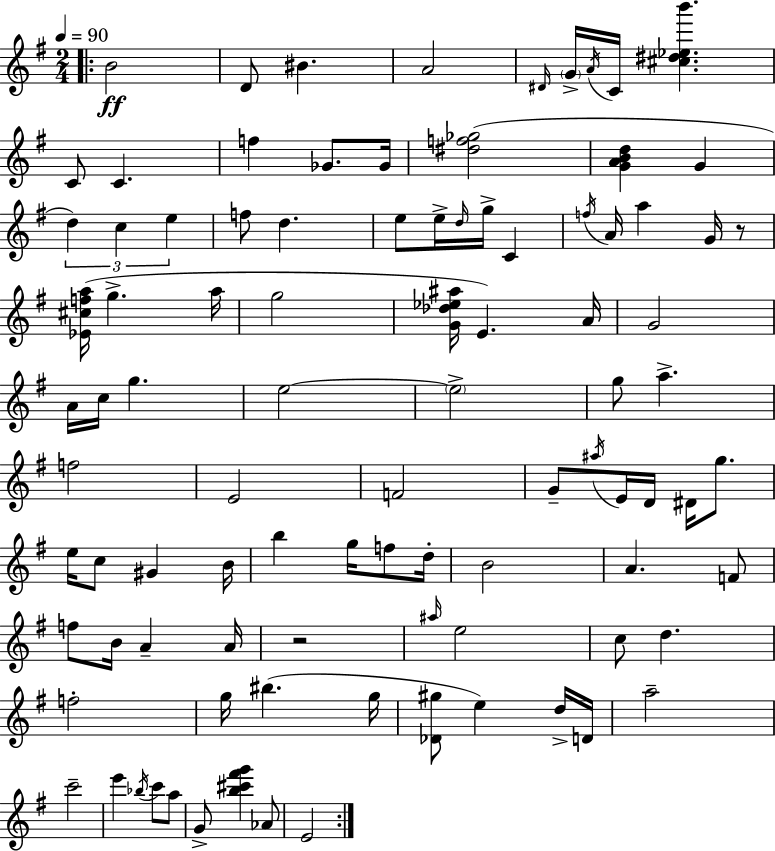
{
  \clef treble
  \numericTimeSignature
  \time 2/4
  \key e \minor
  \tempo 4 = 90
  \repeat volta 2 { \bar ".|:" b'2\ff | d'8 bis'4. | a'2 | \grace { dis'16 } \parenthesize g'16-> \acciaccatura { a'16 } c'16 <cis'' dis'' ees'' b'''>4. | \break c'8 c'4. | f''4 ges'8. ges'16 | <dis'' f'' ges''>2( | <g' a' b' d''>4 g'4 | \break \tuplet 3/2 { d''4) c''4 e''4 } | f''8 d''4. | e''8 e''16-> \grace { d''16 } g''16-> c'4 | \acciaccatura { f''16 } a'16 a''4 g'16 r8 | \break <ees' cis'' f'' a''>16( g''4.-> a''16 | g''2 | <g' des'' ees'' ais''>16 e'4.) a'16 | g'2 | \break a'16 c''16 g''4. | e''2~ | \parenthesize e''2-> | g''8 a''4.-> | \break f''2 | e'2 | f'2 | g'8-- \acciaccatura { ais''16 } e'16 d'16 dis'16 g''8. | \break e''16 c''8 gis'4 b'16 | b''4 g''16 f''8 d''16-. | b'2 | a'4. f'8 | \break f''8 b'16 a'4-- a'16 | r2 | \grace { ais''16 } e''2 | c''8 d''4. | \break f''2-. | g''16 bis''4.( g''16 | <des' gis''>8 e''4) d''16-> d'16 | a''2-- | \break c'''2-- | e'''4 \acciaccatura { bes''16 } c'''8 a''8 | g'8-> <b'' cis''' fis''' g'''>4 aes'8 | e'2 | \break }
}